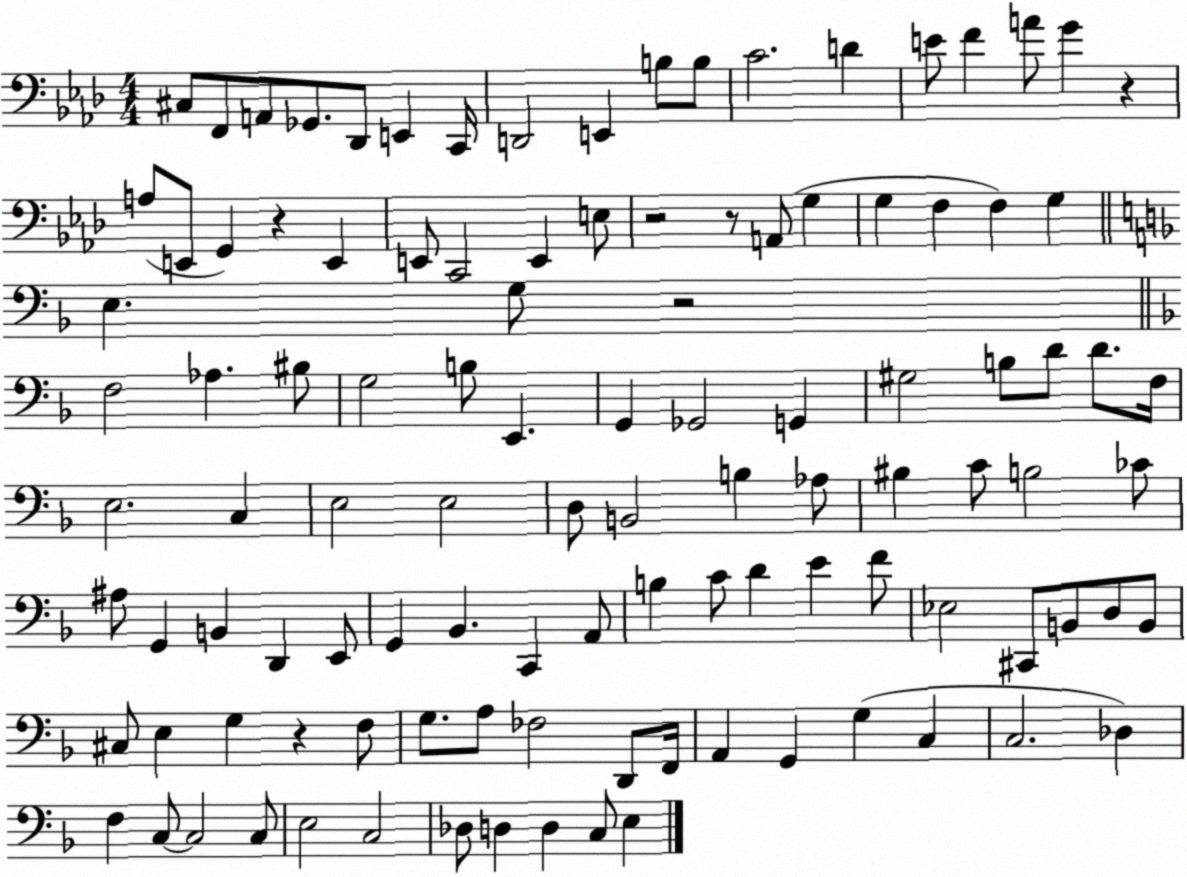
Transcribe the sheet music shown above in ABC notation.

X:1
T:
M:4/4
L:1/8
K:Ab clef=bass
^C, F,, =A,, _G,,3/2 D,, =E,,2 =C,,/2 | =D,,4 =E,,2 =B, =B, | C6 =D2 | =E F2 =A G2 z2 |
(=A, =E,, G,,2) z2 =E,,2 | =E,, C,,4 =E,,2 =E, | z4 z (=A,, G,2 | G,2 F,2 F,2) G,2 ||
K:Dm clef=bass
E,3 G, z4 ||
K:F clef=bass
F,4 _A,3 ^B, | G,4 =B, E,,3 | G,,2 _G,,4 =G,,2 | ^G,4 =B, D D3/2 F,/2 |
E,6 C,2 | E,4 E,4 | D, =B,,4 =B,2 _A, | ^B,2 C =B,4 _C |
^A, G,,2 =B,,2 D,,2 E,, | G,,2 B,,3 C,,2 A,, | =B,2 C D2 E2 F | _E,4 ^C,, =B,, D, =B,, |
^C, E,2 G,2 z2 F, | G,3/2 A, _F,4 D,, =F,,/2 | A,,2 G,,2 (G,2 C,2 | C,6 _D,2) |
F,2 C,- C,4 C, | E,4 C,4 | _D, =D,2 =D,2 C, E,2 |]